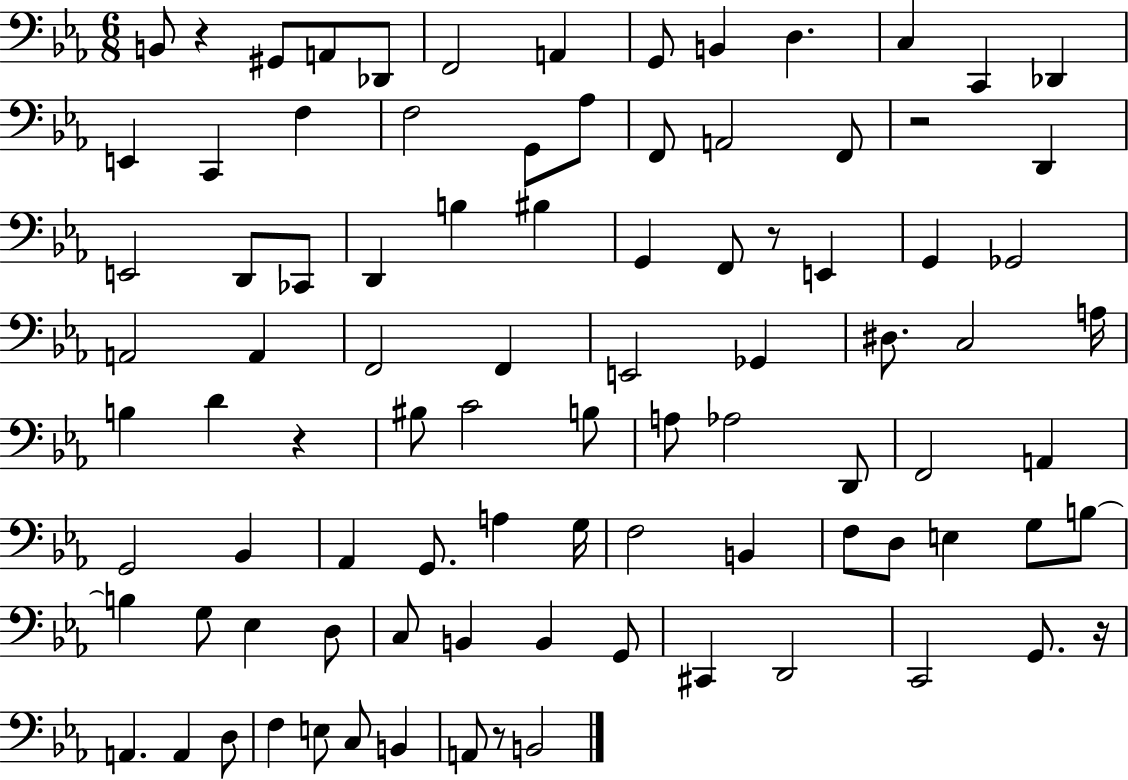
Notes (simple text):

B2/e R/q G#2/e A2/e Db2/e F2/h A2/q G2/e B2/q D3/q. C3/q C2/q Db2/q E2/q C2/q F3/q F3/h G2/e Ab3/e F2/e A2/h F2/e R/h D2/q E2/h D2/e Cb2/e D2/q B3/q B#3/q G2/q F2/e R/e E2/q G2/q Gb2/h A2/h A2/q F2/h F2/q E2/h Gb2/q D#3/e. C3/h A3/s B3/q D4/q R/q B#3/e C4/h B3/e A3/e Ab3/h D2/e F2/h A2/q G2/h Bb2/q Ab2/q G2/e. A3/q G3/s F3/h B2/q F3/e D3/e E3/q G3/e B3/e B3/q G3/e Eb3/q D3/e C3/e B2/q B2/q G2/e C#2/q D2/h C2/h G2/e. R/s A2/q. A2/q D3/e F3/q E3/e C3/e B2/q A2/e R/e B2/h